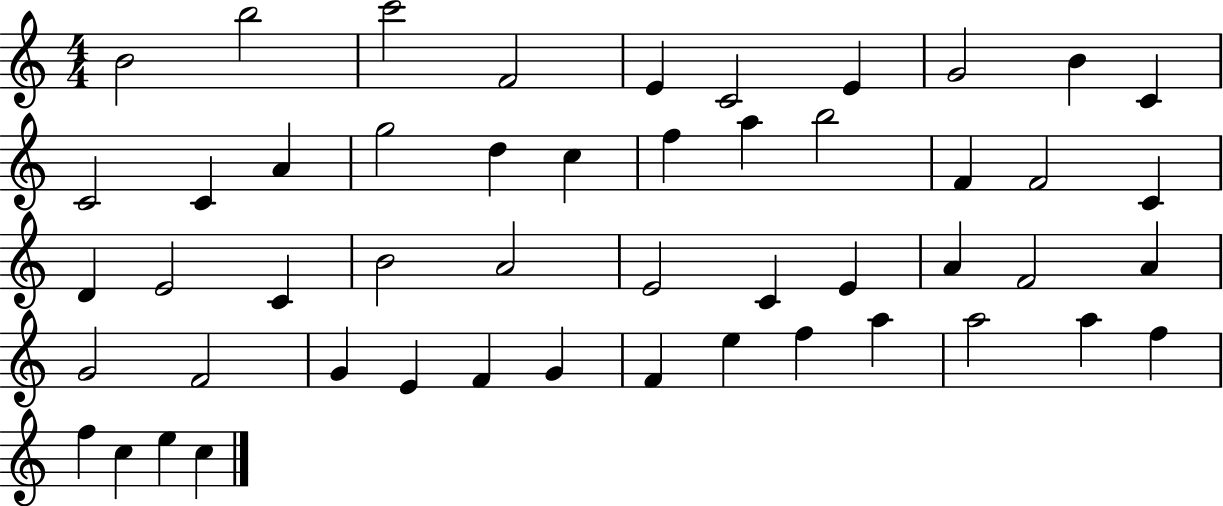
X:1
T:
M:4/4
L:1/8
K:C
B4 b4 | c'4 F4 | E2 C4 E2 | G4 B2 C2 |
C4 C2 A2 | g4 d2 c2 | f2 a2 b4 | F2 F4 C2 |
D2 E4 C2 | B4 A4 | E4 C2 E2 | A2 F4 A2 |
G4 F4 | G2 E2 F2 G2 | F2 e2 f2 a2 | a4 a2 f2 |
f2 c2 e2 c2 |]